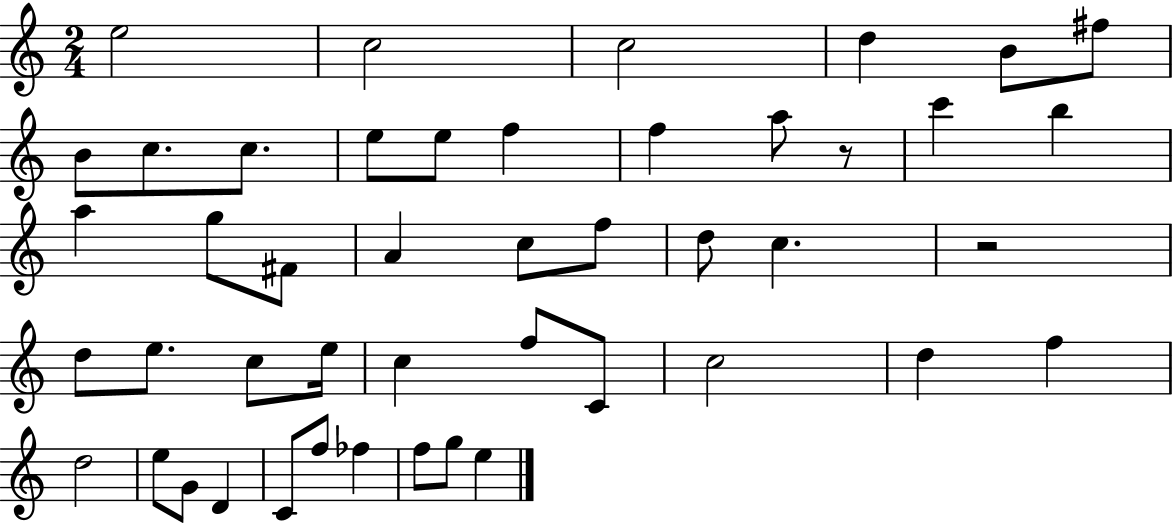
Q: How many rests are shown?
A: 2